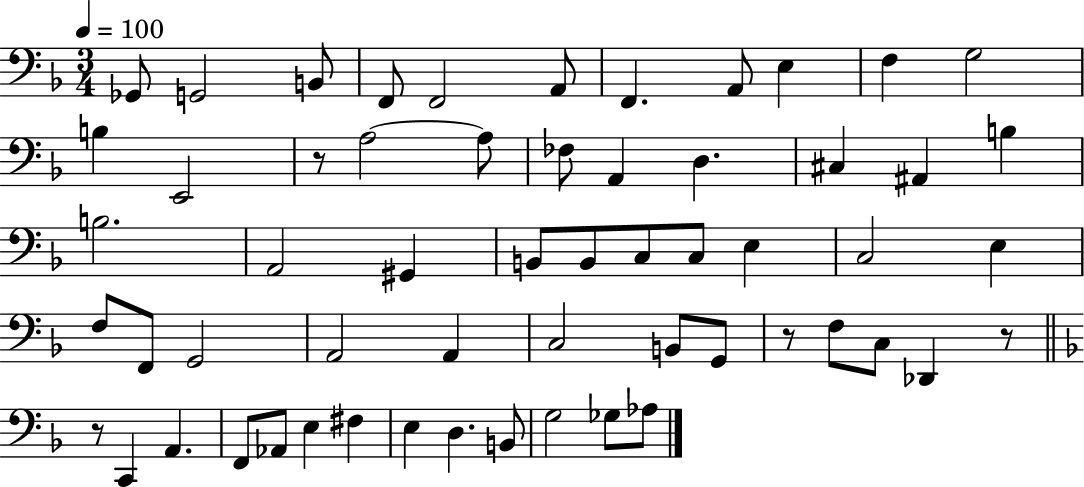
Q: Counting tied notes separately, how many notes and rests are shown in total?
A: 58